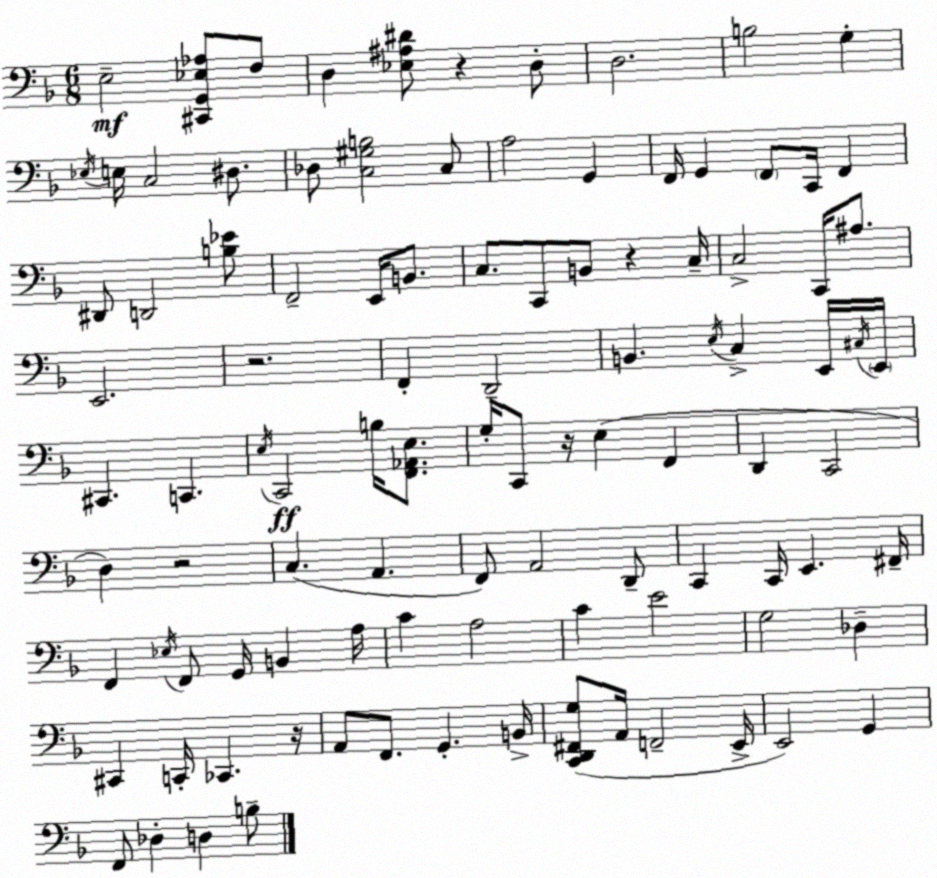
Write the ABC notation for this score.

X:1
T:
M:6/8
L:1/8
K:F clef=bass
!mf!!tenuto!E,4 [^C,,G,,_E,_A,] F, | D,2 [_E,^A,^D] z2 .=D, | D,6 | =B,4 .G,2 |
{/_E,/2} =E,/2 C,4 ^D,3/2 | _D, [C,^G,=B,]4 C, | A,4 G,,2 | F,,/2 G,,2 F,, C,,/2 F,,2 |
^D,, =D,,4 [=B,_E] | !tenuto!F,,4 E,,/2 =B,,3/2 | C,3/2 C,, =B,, z2 !tenuto!C,/2 | !accent!C,4 C,,/2 ^A,3/2 |
E,,6 | z6 | .F,,2 !tenuto!D,,4 | =B,,3 {/E,/2} !accent!C,2 E,,/2 {/^C,/2} E,,/2 |
^C,,3 =C,,3 | {/E,/2} !ff!C,,4 =B,/2 [F,,_A,,E,]3/2 | .G,/2 C,, z/2 (E,2 F,,2 | D,,2 C,,4 |
D,2) z4 | (C,3 A,,3 | F,,) A,,4 !tenuto!D,, | C,,2 C,,/2 E,,3 !tenuto!^F,,/2 |
F,,2 {/_E,/2} F,, G,,/2 =B,,2 A,/2 | C2 A,4 | C2 E4 | G,4 !tenuto!_D,2 |
^C,,2 .=C,,/2 _C,,3 z/2 | A,, F,,3/2 .G,,3 !accent!=B,,/2 | ([C,,D,,^F,,G,] A,,/2 !tenuto!=F,,4 !accent!E,,/2 | E,,4) G,,2 |
F,, ._D,2 =D,2 !tenuto!=B, |]